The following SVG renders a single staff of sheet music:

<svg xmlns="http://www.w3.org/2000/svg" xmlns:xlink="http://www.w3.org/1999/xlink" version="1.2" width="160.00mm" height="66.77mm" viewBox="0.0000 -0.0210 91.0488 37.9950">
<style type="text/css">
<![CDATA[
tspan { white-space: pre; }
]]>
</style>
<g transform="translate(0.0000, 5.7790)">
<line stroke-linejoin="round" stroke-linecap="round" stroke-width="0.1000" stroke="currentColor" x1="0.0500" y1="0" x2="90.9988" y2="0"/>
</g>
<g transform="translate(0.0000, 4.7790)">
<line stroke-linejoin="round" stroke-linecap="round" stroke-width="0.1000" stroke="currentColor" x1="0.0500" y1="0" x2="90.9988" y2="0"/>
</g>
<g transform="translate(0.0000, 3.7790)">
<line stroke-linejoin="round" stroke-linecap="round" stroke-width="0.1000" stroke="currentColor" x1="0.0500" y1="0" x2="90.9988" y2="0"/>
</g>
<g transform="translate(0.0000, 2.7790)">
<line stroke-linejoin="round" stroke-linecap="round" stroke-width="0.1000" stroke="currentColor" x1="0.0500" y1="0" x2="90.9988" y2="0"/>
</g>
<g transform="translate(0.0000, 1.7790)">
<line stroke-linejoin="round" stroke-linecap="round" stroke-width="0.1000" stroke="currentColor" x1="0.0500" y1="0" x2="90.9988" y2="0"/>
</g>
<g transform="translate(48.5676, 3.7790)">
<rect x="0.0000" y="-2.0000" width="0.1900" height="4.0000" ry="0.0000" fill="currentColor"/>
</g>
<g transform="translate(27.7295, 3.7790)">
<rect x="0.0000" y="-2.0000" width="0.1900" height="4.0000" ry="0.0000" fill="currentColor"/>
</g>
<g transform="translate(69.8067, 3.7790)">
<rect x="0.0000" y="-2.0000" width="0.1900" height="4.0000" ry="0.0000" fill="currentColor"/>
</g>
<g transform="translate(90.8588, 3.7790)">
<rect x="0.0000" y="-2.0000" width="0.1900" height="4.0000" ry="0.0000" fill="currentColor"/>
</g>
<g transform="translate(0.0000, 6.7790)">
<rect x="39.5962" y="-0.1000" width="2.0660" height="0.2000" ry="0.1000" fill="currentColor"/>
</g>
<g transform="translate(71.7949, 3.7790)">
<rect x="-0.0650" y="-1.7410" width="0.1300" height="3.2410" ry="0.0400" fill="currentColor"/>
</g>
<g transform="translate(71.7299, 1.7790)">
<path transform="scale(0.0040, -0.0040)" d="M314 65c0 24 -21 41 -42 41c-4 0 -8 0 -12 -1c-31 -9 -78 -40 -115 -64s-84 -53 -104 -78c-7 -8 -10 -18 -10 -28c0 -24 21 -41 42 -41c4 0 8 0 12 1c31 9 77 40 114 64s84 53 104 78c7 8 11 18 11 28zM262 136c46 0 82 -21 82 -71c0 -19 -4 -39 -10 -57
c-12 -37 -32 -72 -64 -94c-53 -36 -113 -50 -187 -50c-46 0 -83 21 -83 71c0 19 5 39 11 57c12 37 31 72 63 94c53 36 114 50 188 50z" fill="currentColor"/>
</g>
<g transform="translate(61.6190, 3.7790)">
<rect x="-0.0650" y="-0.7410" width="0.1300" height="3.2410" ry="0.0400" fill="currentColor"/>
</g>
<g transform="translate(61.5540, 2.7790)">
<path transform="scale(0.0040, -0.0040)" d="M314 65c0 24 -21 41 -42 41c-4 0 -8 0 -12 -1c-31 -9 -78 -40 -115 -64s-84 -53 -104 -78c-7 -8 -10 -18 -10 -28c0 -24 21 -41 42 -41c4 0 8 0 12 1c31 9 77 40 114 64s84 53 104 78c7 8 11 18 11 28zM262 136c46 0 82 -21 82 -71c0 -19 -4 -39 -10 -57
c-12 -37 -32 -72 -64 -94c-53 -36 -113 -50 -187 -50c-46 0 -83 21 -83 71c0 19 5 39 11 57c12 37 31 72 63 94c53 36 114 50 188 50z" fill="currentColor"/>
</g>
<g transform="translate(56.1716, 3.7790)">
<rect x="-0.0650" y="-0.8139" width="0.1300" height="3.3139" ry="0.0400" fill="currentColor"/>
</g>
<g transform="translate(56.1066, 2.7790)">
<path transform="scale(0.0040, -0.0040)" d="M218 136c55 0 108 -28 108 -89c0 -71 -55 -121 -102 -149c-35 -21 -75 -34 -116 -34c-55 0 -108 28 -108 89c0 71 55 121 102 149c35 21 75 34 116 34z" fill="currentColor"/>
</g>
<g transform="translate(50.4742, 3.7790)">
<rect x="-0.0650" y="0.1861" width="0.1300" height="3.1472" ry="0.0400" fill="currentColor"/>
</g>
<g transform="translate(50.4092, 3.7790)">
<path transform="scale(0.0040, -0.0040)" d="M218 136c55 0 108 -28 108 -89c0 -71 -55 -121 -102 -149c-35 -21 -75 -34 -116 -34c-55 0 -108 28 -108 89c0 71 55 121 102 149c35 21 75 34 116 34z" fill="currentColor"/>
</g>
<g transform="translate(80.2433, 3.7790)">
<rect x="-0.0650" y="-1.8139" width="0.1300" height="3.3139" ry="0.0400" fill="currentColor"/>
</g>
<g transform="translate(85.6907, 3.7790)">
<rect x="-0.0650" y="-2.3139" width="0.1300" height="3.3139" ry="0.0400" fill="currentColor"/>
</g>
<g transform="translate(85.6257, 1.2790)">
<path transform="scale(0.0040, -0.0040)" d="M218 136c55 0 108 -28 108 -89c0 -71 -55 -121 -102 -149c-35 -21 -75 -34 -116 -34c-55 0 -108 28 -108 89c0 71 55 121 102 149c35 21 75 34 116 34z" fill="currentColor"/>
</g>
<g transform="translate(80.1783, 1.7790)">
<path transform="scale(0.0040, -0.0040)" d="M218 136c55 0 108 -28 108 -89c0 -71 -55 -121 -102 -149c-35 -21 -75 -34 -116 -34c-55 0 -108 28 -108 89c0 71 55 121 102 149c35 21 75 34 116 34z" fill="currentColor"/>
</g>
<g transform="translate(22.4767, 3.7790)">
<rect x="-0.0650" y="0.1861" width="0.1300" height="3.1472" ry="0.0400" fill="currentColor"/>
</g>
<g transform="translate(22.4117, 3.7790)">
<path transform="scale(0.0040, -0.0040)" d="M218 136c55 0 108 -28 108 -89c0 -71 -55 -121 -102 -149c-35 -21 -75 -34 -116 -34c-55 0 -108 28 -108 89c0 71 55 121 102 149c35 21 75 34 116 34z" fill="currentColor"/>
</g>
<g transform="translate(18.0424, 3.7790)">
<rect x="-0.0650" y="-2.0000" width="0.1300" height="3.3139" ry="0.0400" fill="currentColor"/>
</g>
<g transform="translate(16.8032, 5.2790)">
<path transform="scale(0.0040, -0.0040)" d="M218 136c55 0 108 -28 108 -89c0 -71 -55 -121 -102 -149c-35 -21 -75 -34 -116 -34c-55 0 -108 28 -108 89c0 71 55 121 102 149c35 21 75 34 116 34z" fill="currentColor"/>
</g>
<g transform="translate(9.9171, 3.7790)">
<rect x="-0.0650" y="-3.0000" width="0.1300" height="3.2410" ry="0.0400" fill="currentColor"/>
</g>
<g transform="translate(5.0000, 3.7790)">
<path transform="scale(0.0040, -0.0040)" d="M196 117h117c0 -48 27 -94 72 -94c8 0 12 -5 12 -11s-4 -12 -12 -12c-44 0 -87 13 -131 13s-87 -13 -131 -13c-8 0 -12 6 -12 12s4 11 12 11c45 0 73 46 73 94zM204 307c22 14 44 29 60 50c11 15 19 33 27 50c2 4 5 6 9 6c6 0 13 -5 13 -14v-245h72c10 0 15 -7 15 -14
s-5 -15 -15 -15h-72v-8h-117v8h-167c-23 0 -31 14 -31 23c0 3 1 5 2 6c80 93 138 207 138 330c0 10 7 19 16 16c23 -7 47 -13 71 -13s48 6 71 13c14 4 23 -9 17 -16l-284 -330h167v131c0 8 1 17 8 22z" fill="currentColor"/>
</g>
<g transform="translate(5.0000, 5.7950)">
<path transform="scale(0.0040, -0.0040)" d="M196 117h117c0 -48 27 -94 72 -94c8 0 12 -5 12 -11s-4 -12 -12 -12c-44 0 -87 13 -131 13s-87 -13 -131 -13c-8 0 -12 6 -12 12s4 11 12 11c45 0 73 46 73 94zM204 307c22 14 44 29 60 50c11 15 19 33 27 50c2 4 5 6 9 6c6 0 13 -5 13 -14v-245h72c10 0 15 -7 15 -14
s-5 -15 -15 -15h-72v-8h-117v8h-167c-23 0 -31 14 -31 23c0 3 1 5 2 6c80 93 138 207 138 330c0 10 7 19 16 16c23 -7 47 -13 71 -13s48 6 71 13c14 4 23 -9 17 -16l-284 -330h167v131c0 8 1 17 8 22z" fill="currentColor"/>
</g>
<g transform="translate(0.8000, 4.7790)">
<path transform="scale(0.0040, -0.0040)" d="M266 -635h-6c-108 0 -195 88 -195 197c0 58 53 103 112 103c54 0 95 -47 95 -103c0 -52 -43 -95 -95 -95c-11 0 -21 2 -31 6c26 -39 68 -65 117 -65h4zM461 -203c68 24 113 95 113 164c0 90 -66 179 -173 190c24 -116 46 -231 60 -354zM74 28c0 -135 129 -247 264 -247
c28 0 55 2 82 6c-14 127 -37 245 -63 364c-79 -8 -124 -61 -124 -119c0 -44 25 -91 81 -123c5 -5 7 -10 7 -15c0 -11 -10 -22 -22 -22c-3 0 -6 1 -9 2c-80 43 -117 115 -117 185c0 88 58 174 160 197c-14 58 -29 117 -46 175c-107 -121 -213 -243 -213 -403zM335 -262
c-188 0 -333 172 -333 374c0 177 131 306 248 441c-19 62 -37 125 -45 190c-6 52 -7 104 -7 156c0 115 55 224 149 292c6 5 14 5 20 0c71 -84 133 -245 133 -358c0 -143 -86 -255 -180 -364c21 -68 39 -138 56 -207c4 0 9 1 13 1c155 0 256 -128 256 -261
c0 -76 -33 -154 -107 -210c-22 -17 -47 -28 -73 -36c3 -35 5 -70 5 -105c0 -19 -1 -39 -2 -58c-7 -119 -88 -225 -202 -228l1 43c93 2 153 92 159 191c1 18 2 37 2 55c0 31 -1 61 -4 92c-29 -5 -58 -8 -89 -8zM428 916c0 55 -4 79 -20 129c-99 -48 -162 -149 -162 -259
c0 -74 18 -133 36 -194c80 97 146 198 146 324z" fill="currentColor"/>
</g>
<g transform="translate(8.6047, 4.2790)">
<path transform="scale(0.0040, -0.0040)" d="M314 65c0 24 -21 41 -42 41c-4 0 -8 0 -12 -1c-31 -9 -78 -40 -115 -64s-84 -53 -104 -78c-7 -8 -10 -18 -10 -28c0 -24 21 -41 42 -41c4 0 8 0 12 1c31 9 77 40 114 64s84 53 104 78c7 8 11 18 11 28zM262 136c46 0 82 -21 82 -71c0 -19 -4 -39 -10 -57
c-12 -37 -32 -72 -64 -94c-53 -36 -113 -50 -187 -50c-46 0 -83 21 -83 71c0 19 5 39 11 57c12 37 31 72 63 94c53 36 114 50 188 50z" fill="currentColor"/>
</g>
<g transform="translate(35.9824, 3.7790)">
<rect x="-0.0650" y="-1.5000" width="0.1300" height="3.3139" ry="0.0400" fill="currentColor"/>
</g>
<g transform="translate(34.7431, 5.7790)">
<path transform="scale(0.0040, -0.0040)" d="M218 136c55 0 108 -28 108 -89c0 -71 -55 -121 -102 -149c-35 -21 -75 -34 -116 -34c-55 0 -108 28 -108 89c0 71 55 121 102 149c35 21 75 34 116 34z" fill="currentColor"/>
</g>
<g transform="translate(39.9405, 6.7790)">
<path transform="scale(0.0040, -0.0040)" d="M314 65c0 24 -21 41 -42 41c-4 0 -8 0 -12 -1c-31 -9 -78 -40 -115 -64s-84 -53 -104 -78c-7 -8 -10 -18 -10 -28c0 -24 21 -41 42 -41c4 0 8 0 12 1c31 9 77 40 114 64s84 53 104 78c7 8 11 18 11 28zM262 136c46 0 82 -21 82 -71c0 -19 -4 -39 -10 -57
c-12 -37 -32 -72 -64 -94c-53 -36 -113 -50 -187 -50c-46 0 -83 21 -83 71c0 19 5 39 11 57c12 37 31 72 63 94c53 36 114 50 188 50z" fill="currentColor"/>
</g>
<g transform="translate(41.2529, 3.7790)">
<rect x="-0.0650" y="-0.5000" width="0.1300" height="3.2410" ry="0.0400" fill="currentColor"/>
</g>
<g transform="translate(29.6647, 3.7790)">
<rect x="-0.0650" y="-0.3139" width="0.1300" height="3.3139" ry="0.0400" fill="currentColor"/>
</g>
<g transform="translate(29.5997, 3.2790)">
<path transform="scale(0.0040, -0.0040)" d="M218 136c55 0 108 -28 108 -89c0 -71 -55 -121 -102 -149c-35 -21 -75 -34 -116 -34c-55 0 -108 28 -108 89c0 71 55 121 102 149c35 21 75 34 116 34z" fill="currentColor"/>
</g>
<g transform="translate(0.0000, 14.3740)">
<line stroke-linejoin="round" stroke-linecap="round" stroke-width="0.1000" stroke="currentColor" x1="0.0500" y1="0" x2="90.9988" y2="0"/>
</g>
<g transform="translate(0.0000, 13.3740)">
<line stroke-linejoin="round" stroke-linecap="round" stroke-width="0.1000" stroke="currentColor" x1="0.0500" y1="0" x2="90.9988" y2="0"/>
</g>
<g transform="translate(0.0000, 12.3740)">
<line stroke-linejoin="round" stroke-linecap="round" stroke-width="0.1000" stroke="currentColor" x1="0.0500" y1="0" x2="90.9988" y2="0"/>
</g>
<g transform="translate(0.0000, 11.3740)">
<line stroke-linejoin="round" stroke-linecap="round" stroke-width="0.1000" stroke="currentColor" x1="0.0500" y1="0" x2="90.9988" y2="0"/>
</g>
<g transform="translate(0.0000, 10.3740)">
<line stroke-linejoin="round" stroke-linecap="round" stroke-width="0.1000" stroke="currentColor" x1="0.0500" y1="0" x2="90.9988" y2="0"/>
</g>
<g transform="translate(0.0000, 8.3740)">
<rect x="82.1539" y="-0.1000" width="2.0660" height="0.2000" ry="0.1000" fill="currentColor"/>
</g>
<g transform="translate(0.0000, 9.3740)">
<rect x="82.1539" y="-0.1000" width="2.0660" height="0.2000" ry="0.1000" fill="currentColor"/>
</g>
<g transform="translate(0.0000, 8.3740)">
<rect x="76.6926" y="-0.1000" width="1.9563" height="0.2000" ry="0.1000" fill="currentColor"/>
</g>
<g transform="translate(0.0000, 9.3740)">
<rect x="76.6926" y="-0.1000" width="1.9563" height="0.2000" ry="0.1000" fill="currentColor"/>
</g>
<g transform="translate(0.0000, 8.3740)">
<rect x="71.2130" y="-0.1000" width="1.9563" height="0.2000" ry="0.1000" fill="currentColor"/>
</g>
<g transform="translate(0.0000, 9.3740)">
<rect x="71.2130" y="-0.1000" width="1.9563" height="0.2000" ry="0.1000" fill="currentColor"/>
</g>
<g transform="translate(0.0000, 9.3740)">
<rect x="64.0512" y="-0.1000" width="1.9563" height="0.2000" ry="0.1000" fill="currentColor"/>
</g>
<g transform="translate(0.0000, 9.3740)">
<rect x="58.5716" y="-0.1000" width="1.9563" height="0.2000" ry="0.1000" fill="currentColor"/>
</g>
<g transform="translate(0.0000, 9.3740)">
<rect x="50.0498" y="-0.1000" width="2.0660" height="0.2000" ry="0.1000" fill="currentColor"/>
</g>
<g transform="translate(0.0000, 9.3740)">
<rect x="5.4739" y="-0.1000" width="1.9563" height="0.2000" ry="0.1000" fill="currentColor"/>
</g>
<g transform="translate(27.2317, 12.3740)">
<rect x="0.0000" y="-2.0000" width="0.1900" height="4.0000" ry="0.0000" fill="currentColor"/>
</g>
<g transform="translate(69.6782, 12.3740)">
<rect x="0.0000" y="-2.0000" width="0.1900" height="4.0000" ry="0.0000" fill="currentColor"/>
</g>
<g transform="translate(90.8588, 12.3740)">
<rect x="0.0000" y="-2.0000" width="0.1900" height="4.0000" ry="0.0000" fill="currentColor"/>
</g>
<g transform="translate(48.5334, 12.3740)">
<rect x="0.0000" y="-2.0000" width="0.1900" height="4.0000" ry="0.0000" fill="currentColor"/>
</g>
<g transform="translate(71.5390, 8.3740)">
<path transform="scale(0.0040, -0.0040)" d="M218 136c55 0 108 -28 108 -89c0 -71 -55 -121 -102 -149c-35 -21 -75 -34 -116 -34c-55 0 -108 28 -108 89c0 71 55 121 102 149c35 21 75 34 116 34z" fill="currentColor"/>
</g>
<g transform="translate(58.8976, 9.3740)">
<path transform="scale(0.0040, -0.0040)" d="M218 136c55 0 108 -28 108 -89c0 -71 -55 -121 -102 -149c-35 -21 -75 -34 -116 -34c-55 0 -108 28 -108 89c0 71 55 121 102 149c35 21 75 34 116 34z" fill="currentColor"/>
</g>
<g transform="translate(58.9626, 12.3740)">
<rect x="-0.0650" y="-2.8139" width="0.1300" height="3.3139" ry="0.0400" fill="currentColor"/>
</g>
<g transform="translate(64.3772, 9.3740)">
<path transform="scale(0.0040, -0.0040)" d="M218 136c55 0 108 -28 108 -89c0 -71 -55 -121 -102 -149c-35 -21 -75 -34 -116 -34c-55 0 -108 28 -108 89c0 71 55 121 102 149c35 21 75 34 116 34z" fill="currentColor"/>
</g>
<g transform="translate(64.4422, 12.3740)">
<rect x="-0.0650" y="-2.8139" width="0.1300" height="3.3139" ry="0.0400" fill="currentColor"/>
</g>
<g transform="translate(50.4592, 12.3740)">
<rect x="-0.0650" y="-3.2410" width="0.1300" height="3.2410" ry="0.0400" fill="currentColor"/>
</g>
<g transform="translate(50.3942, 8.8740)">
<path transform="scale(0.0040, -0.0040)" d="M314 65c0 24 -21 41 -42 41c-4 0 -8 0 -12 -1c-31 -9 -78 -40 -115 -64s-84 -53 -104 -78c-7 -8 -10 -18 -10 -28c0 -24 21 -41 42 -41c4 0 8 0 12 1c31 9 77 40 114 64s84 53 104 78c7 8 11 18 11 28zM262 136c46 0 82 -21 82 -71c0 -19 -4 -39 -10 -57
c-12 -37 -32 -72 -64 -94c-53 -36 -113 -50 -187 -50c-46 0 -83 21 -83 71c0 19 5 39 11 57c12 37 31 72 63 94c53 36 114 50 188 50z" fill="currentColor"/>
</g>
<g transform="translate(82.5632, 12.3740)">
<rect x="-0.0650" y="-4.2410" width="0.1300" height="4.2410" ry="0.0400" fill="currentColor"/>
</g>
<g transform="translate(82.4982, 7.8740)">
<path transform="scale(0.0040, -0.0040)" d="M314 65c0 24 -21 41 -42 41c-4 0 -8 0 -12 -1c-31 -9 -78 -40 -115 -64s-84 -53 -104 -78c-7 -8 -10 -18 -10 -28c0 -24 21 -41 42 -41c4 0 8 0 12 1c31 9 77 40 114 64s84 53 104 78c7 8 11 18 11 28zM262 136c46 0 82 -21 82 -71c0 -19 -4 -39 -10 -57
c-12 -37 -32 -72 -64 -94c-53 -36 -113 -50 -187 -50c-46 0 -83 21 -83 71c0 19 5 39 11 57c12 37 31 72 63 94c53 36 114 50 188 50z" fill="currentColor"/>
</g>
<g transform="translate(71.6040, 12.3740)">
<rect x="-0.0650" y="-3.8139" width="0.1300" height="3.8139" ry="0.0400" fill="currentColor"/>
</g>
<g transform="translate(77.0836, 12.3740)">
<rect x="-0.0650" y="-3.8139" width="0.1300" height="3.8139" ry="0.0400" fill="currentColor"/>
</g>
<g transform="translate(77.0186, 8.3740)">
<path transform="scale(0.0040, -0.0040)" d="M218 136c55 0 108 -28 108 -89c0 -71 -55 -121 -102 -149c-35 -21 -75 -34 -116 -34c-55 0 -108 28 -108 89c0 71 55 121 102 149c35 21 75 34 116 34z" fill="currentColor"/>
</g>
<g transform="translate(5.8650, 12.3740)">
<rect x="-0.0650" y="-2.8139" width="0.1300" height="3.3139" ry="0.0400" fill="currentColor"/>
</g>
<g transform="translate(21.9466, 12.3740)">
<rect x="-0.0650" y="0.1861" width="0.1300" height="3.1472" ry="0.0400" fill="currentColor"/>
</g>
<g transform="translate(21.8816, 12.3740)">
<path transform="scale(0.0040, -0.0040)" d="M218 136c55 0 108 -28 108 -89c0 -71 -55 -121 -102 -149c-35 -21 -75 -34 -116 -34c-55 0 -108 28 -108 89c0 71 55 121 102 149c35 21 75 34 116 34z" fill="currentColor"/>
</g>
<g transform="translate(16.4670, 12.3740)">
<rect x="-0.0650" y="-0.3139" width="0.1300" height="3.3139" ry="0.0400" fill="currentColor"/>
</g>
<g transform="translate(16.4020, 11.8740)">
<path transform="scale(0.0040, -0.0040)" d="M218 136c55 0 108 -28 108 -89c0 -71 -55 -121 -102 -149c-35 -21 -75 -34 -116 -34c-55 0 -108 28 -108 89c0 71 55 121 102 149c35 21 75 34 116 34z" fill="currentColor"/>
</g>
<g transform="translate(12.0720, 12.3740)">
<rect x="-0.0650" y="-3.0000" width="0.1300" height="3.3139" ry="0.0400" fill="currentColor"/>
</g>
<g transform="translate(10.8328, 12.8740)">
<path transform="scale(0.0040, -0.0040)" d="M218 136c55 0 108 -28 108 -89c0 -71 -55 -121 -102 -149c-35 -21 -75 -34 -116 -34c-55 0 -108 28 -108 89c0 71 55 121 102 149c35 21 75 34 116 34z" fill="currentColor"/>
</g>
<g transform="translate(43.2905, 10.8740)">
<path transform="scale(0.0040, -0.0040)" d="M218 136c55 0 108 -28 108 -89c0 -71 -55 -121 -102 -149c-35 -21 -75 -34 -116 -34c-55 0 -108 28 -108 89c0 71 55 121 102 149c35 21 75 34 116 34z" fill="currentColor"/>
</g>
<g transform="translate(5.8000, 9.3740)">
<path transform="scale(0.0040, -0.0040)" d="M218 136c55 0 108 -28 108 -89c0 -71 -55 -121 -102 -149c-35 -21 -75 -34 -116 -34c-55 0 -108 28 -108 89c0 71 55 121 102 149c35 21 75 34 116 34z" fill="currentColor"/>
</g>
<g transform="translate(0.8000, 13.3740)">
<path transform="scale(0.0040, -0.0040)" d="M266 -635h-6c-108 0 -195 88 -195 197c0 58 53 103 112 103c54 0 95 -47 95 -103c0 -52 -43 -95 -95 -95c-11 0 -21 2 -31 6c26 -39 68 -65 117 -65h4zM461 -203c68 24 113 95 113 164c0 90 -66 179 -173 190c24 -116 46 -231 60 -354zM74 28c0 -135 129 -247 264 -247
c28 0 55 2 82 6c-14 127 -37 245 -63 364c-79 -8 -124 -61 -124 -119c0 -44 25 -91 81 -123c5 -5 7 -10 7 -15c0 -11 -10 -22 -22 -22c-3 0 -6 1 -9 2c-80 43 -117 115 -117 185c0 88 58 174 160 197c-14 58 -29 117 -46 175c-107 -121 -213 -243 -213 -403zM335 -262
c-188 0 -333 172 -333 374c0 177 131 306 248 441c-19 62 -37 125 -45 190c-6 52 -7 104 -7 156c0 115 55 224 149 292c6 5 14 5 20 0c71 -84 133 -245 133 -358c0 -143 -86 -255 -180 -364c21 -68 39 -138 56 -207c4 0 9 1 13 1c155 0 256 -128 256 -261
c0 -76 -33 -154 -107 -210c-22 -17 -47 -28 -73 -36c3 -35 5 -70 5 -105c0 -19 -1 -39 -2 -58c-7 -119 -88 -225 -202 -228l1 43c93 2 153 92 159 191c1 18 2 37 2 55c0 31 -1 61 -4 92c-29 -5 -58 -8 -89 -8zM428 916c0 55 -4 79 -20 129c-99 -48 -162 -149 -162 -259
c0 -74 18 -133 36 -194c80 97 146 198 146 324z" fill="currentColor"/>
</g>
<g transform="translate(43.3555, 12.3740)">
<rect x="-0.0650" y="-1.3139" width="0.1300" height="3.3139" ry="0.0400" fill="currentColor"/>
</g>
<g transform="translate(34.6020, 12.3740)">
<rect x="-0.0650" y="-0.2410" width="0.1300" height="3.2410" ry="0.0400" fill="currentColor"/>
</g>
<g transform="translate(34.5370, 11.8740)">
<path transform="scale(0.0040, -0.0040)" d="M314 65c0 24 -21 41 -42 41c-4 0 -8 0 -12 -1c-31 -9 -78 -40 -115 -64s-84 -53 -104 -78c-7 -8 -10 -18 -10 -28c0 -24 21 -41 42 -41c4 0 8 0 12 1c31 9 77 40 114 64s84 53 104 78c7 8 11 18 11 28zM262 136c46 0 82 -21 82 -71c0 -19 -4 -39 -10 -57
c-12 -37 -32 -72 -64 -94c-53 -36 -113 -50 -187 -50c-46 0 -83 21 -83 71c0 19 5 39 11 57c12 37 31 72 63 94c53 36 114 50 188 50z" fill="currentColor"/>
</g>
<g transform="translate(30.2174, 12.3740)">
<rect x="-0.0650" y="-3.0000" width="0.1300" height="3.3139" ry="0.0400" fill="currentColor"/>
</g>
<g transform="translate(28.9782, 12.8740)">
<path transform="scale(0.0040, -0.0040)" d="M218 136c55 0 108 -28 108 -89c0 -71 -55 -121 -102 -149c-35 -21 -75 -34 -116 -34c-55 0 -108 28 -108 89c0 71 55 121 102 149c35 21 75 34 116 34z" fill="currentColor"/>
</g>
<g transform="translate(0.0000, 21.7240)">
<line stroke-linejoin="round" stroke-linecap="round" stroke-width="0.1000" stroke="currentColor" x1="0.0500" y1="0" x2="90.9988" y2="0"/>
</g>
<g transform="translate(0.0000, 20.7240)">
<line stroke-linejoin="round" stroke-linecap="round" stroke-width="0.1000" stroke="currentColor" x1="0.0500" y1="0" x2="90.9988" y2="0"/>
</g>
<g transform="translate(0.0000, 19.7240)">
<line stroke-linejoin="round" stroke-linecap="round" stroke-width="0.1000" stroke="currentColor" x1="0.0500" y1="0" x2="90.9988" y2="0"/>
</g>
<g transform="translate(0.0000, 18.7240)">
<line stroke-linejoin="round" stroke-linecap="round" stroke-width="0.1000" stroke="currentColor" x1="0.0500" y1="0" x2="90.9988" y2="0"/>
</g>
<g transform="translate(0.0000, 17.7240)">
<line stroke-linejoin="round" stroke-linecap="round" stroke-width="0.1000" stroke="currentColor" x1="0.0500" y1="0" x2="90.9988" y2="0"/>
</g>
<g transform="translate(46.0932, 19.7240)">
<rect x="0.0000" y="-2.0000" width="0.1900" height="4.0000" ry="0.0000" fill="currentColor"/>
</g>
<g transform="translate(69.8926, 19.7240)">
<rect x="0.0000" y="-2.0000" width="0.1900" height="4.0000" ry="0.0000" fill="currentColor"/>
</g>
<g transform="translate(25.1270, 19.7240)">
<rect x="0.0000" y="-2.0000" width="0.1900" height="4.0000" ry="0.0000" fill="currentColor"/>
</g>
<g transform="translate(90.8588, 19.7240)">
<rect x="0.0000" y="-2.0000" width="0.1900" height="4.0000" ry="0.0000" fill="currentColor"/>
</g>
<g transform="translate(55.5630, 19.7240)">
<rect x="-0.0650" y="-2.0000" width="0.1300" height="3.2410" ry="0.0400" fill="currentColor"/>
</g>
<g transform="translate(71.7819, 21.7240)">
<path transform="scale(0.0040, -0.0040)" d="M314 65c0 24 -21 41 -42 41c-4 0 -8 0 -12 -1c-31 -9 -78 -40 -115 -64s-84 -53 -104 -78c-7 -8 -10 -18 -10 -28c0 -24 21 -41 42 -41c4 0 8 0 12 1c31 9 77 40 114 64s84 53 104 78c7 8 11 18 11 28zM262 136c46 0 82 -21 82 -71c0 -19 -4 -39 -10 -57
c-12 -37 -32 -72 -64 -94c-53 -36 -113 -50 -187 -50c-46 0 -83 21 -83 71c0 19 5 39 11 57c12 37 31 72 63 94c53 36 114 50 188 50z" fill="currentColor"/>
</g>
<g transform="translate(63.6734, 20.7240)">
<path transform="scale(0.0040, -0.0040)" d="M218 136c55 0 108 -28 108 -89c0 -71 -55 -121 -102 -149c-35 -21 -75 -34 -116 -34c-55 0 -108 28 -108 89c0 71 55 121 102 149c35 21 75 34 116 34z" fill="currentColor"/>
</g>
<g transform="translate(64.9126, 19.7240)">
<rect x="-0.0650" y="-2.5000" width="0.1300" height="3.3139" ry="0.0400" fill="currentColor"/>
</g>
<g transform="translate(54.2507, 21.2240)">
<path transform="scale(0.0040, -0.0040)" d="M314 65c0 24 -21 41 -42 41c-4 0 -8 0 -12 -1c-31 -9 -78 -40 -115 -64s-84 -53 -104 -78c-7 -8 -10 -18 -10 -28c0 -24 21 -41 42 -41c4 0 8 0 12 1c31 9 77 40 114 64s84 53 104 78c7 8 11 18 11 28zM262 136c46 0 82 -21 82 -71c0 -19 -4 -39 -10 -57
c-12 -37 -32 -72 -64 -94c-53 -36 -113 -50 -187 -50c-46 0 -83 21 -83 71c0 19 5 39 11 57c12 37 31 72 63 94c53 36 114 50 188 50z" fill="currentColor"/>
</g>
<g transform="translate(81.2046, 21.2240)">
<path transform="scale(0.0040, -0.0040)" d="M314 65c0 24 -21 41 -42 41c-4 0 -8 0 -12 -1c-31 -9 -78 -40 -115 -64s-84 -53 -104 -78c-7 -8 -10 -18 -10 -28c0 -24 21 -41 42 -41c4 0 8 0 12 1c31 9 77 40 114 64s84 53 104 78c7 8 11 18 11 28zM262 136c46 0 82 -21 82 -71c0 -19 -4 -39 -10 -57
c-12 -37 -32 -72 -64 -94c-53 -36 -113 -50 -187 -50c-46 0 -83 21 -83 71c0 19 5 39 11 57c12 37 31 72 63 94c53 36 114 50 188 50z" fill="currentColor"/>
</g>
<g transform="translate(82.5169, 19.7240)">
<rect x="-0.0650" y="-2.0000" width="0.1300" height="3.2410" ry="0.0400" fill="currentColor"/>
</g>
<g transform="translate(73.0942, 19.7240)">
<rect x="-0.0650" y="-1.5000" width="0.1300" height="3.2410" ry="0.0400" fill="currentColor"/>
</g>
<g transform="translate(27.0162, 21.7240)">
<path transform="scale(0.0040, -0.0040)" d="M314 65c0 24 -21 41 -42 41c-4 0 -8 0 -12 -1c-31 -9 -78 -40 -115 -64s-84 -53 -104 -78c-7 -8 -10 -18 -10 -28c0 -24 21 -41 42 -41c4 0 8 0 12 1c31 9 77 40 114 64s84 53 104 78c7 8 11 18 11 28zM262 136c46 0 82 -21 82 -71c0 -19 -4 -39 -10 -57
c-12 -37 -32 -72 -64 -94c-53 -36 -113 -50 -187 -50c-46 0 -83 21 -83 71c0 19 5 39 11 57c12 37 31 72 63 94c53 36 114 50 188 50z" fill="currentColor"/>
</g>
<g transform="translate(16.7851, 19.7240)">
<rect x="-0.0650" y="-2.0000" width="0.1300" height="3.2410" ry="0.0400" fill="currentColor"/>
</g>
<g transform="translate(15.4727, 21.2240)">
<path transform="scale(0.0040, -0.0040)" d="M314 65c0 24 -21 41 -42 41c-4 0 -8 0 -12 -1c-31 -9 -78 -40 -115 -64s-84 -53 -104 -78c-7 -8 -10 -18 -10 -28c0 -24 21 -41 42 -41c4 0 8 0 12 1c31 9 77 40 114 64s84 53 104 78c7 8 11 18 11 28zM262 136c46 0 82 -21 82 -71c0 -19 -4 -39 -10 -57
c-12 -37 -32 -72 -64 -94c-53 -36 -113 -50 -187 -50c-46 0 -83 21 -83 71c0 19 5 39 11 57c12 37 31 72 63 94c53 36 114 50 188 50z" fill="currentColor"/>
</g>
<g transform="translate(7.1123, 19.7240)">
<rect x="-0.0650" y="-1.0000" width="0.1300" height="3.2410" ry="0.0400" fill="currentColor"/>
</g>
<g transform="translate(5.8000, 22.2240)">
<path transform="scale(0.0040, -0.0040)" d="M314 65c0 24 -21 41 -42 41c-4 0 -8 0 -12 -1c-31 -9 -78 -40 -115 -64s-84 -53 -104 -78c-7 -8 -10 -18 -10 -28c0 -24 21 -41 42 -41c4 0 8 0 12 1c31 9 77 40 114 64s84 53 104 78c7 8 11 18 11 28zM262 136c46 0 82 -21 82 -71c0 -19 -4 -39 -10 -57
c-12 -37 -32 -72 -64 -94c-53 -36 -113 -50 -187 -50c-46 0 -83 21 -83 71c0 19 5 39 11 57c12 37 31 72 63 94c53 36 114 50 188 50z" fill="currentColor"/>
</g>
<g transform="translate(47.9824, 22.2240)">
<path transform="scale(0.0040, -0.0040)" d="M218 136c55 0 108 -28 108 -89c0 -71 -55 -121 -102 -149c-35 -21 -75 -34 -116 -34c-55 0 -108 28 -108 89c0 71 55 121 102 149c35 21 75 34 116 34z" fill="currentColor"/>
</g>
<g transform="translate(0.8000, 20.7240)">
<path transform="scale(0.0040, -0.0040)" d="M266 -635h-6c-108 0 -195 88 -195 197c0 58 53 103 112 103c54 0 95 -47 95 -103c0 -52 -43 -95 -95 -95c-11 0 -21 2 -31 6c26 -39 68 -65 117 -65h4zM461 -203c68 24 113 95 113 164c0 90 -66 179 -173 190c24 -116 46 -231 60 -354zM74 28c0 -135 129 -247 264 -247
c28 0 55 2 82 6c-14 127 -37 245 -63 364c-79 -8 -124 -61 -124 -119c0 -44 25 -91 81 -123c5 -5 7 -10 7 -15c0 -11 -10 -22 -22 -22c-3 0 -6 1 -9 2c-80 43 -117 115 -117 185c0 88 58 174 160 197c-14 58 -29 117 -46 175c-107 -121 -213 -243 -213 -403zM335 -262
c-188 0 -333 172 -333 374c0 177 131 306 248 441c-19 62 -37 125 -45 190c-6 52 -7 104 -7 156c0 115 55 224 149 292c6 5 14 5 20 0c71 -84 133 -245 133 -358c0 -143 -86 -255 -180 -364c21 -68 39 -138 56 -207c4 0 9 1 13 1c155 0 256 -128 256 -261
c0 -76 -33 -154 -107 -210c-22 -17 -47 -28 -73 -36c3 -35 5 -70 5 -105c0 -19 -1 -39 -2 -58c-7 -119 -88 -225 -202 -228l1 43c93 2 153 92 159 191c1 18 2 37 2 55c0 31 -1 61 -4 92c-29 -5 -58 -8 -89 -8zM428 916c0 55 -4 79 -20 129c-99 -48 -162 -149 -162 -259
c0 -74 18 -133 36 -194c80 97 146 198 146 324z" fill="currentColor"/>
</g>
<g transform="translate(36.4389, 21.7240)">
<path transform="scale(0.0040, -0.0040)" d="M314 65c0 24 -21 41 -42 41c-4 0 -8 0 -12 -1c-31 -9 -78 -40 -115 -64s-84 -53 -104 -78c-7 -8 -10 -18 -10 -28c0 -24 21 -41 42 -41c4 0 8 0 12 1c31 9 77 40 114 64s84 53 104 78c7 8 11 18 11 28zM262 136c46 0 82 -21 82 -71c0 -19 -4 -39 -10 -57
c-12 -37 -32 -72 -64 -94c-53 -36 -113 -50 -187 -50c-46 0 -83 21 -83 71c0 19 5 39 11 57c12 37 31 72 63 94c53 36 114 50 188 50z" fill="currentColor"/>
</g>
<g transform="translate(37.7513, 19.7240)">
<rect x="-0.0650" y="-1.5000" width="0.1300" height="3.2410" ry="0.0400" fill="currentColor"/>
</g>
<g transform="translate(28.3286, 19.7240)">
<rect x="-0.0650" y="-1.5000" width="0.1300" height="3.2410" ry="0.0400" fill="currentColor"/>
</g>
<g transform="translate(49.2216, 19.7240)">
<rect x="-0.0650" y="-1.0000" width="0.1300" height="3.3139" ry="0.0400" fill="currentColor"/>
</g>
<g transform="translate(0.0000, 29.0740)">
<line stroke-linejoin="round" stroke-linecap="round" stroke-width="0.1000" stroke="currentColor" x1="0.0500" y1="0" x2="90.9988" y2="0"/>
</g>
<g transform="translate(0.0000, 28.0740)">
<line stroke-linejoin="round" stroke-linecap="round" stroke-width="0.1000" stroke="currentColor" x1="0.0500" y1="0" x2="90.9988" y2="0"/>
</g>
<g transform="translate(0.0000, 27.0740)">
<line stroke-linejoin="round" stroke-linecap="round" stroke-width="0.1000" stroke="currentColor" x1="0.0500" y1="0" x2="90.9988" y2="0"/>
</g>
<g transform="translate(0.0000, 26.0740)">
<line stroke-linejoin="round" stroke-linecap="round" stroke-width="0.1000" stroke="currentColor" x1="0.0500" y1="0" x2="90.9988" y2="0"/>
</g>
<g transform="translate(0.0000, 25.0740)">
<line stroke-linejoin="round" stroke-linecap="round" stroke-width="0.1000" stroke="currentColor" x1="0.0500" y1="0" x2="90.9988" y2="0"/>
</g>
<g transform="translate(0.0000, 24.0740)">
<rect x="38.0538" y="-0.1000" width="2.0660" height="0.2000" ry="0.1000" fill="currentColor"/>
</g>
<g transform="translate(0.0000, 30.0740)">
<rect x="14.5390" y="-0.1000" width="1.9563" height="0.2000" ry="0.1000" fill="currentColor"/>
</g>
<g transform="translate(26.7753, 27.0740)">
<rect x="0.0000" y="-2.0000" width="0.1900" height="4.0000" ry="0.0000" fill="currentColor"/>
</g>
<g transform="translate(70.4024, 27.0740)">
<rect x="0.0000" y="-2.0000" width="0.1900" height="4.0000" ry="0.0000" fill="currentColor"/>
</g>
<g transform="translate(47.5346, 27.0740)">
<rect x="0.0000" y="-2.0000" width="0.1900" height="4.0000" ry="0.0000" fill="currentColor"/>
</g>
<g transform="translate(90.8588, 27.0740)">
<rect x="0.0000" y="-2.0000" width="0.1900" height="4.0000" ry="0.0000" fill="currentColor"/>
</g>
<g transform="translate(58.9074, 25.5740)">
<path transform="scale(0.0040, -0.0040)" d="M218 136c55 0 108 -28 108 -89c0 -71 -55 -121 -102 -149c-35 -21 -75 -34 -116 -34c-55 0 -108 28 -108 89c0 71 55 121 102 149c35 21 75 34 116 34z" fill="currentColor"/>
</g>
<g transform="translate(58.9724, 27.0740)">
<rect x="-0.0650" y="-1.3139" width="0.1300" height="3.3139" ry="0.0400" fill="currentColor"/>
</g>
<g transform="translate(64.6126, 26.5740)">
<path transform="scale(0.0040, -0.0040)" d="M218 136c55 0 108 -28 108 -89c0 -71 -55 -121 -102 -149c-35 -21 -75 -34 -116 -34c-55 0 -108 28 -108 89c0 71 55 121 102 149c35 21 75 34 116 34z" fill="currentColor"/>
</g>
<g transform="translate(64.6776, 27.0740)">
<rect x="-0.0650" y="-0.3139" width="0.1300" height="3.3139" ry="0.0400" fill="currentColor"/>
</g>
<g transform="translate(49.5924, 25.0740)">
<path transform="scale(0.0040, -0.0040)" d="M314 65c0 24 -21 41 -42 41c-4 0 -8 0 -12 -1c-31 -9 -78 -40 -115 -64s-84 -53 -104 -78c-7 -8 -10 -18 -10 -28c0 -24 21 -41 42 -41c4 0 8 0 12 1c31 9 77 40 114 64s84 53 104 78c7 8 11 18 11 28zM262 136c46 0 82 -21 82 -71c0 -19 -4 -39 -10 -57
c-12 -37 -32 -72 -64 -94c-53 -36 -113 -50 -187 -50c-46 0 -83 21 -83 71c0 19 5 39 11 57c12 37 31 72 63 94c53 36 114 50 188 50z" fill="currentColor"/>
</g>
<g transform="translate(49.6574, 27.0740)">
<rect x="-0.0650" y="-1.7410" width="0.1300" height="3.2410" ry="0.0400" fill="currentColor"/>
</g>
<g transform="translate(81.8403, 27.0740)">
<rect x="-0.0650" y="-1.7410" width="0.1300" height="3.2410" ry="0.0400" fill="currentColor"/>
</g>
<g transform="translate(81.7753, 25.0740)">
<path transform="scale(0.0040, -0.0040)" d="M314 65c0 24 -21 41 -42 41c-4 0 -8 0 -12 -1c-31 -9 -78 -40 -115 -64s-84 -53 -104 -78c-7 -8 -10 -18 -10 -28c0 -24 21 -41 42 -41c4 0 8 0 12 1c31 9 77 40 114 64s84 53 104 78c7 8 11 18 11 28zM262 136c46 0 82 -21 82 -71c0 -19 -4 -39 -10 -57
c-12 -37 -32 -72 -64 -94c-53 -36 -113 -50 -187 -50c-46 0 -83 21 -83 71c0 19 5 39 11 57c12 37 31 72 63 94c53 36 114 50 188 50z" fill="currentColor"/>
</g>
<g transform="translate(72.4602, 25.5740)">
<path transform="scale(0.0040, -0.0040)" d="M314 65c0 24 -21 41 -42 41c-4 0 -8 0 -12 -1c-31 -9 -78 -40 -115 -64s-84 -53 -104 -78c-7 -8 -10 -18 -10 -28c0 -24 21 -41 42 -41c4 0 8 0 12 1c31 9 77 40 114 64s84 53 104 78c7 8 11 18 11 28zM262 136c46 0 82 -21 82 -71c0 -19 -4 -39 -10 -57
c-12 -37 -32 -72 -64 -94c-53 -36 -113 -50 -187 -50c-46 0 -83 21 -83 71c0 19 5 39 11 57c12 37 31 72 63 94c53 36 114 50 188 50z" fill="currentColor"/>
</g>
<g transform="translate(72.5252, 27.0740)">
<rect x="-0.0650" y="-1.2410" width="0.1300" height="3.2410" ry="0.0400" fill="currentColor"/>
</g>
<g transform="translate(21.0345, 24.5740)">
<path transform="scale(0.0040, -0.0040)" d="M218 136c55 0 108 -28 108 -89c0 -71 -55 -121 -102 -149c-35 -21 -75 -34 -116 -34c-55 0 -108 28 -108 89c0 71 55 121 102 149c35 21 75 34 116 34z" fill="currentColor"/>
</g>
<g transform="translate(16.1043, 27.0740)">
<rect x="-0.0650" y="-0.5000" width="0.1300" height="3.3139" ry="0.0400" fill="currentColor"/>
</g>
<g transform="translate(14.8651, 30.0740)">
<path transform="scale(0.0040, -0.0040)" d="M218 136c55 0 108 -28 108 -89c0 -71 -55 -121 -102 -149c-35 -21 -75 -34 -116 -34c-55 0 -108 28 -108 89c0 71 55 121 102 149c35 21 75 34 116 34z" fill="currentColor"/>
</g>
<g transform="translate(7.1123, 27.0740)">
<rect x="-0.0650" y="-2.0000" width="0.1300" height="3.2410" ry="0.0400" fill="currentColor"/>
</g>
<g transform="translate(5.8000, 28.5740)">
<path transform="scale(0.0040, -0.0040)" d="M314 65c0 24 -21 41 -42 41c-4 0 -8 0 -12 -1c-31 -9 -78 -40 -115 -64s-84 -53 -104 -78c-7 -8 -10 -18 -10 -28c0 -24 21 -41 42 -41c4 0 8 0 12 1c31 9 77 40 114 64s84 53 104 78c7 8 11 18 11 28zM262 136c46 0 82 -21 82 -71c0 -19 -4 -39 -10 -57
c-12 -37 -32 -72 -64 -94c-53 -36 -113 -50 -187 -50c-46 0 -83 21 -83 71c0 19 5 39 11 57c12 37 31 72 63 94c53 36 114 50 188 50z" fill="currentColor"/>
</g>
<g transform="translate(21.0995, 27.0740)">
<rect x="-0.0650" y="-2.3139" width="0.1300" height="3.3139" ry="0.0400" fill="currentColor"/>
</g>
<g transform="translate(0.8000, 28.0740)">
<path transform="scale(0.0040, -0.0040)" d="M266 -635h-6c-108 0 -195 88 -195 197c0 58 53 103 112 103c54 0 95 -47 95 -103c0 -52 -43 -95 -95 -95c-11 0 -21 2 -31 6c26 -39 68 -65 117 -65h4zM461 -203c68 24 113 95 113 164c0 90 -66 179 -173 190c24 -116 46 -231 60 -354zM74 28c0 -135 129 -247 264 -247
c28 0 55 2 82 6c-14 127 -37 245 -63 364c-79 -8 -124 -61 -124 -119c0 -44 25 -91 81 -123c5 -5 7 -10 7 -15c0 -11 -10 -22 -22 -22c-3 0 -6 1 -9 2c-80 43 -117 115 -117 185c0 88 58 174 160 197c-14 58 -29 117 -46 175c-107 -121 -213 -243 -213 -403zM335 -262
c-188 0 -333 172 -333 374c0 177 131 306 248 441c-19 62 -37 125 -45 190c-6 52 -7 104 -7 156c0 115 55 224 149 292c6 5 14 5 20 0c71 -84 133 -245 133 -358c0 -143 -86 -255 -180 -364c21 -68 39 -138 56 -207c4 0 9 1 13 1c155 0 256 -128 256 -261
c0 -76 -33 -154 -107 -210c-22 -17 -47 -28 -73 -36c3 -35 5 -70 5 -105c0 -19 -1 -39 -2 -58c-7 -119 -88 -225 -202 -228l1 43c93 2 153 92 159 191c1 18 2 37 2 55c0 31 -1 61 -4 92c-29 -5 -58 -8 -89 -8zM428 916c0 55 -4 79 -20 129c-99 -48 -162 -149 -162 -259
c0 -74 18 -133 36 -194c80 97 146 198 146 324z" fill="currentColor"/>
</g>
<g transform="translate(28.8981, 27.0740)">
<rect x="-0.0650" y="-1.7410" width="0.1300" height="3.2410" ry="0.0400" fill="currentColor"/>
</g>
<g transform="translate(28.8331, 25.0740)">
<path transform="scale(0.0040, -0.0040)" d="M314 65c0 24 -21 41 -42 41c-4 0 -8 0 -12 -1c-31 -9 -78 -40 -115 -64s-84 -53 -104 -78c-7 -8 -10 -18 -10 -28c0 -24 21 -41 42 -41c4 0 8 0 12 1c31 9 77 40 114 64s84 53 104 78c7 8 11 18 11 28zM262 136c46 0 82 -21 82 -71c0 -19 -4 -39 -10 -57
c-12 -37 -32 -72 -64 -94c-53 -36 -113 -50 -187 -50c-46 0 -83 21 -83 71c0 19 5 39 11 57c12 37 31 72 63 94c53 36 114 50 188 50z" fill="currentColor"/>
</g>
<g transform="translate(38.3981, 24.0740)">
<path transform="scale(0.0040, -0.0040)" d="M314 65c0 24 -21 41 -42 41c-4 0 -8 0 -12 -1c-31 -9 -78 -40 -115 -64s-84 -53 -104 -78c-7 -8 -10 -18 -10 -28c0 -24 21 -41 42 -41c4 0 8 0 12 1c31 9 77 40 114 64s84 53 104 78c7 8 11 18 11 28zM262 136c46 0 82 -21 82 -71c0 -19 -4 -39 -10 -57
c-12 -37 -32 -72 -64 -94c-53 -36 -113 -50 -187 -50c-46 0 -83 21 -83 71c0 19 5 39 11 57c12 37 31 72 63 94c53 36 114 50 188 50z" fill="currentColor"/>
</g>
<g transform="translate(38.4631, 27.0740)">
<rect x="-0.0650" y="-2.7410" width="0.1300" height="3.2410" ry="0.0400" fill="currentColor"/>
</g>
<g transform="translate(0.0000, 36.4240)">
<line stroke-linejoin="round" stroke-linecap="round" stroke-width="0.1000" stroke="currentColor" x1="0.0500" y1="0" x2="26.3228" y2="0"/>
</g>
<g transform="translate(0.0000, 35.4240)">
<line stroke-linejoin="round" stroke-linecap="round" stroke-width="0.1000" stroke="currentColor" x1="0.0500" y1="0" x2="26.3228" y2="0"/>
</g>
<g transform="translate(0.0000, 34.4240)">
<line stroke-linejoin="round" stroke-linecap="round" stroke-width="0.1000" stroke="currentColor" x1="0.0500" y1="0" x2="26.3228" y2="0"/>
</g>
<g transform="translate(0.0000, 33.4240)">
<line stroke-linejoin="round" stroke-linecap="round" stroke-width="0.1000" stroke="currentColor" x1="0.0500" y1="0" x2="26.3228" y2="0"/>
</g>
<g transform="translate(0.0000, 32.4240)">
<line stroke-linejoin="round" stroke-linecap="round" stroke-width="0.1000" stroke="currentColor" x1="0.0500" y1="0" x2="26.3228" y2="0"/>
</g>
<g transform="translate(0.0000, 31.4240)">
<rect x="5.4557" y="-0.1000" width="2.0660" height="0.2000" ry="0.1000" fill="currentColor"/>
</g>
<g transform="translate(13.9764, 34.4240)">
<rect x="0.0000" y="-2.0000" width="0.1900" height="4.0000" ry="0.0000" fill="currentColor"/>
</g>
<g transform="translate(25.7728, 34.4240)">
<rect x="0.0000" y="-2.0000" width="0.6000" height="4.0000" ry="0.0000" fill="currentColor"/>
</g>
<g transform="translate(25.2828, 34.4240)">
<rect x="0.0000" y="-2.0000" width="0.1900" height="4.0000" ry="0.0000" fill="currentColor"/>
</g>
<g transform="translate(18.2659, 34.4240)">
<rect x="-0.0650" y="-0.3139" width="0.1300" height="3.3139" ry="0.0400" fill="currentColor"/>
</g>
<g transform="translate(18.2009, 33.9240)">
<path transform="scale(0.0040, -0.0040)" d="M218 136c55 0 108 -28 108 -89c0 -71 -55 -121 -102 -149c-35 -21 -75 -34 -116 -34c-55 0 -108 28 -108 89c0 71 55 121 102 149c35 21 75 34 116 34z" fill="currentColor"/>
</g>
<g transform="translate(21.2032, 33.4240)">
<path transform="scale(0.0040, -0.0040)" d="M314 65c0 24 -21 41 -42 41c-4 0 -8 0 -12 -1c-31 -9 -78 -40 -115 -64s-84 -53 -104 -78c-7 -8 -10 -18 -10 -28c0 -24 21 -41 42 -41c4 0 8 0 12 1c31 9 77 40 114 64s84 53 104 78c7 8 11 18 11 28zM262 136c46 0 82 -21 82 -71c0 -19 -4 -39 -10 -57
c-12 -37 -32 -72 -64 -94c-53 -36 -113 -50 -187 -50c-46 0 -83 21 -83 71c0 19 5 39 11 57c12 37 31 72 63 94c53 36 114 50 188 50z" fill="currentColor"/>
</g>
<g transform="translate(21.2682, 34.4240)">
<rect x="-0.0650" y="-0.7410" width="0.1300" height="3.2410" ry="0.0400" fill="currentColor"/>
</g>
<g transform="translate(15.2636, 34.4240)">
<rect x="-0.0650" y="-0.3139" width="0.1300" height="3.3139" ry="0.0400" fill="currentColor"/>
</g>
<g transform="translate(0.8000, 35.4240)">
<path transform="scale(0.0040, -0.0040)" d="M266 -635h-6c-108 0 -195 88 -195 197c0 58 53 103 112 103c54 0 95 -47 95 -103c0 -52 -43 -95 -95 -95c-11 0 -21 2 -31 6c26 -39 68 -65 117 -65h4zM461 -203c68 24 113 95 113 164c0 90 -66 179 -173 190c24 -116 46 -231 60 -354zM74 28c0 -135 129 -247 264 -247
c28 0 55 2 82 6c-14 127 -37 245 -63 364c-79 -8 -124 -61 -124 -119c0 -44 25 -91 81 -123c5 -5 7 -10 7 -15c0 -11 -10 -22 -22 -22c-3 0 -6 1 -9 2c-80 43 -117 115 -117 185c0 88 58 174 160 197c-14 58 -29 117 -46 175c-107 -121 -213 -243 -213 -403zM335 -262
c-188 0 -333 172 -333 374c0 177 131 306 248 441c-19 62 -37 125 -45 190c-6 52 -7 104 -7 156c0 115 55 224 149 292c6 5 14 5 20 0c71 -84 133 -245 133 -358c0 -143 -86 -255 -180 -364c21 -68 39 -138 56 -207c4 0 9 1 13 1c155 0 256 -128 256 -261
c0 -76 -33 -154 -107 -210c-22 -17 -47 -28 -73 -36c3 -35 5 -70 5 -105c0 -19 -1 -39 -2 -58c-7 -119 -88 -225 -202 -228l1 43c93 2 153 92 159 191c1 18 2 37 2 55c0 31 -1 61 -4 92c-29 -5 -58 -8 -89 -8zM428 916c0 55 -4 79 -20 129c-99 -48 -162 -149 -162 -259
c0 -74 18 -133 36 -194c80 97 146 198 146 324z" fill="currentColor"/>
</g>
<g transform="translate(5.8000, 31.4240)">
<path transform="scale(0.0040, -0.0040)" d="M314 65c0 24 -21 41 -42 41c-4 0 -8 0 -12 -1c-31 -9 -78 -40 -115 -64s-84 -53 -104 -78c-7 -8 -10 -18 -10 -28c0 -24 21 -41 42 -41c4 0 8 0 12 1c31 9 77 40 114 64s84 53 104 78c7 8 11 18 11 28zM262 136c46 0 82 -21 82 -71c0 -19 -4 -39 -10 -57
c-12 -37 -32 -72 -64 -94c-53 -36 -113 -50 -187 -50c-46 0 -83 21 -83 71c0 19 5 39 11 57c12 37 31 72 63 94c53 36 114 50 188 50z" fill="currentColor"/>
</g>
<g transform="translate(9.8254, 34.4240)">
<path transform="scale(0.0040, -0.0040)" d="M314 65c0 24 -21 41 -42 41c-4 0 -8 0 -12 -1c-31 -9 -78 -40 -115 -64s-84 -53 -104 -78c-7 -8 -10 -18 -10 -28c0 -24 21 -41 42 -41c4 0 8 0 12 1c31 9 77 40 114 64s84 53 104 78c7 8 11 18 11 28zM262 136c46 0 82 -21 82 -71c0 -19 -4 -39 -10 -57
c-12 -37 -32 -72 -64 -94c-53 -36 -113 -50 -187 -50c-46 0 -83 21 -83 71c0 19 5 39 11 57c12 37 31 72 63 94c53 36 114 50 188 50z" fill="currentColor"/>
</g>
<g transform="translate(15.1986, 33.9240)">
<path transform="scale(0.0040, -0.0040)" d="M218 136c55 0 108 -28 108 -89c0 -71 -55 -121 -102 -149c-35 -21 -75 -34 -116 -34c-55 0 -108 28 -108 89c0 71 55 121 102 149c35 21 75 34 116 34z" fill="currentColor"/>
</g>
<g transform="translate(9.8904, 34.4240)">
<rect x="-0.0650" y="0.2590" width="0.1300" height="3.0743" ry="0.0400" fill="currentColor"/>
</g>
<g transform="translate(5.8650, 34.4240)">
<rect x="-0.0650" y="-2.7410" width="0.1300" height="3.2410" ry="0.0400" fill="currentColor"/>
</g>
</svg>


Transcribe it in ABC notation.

X:1
T:
M:4/4
L:1/8
K:C
A4 F2 B2 | c2 E2 C4 | B2 d2 d4 | f4 f2 g2 |
a2 A2 c2 B2 | A2 c4 e2 | b4 a2 a2 | c'2 c'2 d'4 |
D4 F4 | E4 E4 | D2 F4 G2 | E4 F4 |
F4 C2 g2 | f4 a4 | f4 e2 c2 | e4 f4 |
a4 B4 | c2 c2 d4 |]